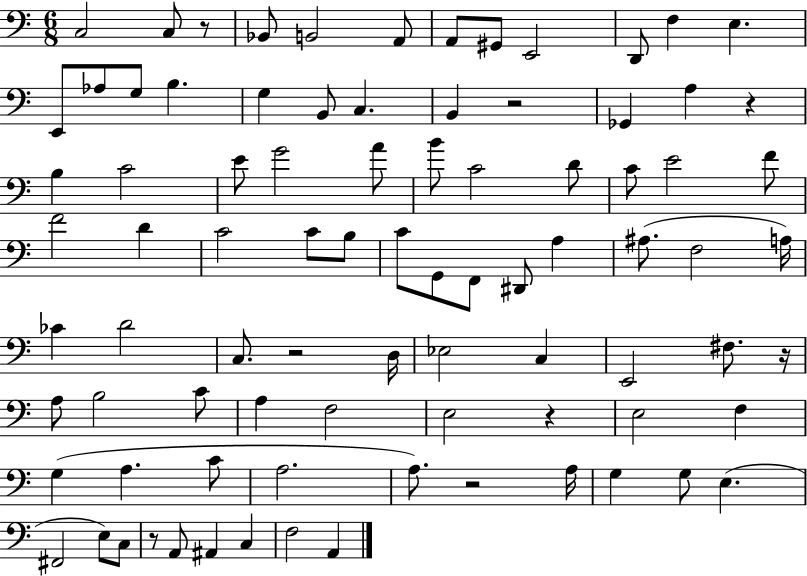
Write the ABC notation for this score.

X:1
T:
M:6/8
L:1/8
K:C clef=bass
C,4 C, z | _B,, =B,,4 A,, | A,, ^G,, E,,4 | D,, F,2 E,3 |
E,, _A, G, B,3 | G,2 B,, C,3 | B,,2 z4 | _G,,2 A,2 z2 |
B,2 C4 | E G4 A | B C4 D | C E4 F |
F4 D2 | C4 C B, | C G,, F,, ^D,, A,2 | (^A,3/2 F,4 =A,/2) |
_C2 D4 | C,3/2 z4 D,/2 | _E,4 C,2 | E,,4 ^F,3/2 z/2 |
A, B,4 C | A,2 F,4 | E,4 z2 | E,4 F,2 |
(G,2 A,3 C | A,6 | A,3/2) z4 A,/2 | G,2 G, (E,3 |
^F,,4 E,) C, | z A,, ^A,,2 C,2 | F,4 A,,2 |]